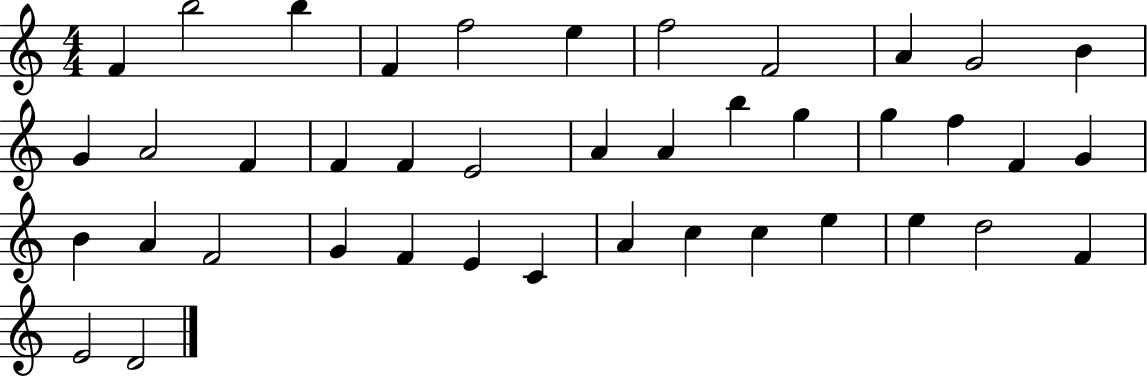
{
  \clef treble
  \numericTimeSignature
  \time 4/4
  \key c \major
  f'4 b''2 b''4 | f'4 f''2 e''4 | f''2 f'2 | a'4 g'2 b'4 | \break g'4 a'2 f'4 | f'4 f'4 e'2 | a'4 a'4 b''4 g''4 | g''4 f''4 f'4 g'4 | \break b'4 a'4 f'2 | g'4 f'4 e'4 c'4 | a'4 c''4 c''4 e''4 | e''4 d''2 f'4 | \break e'2 d'2 | \bar "|."
}